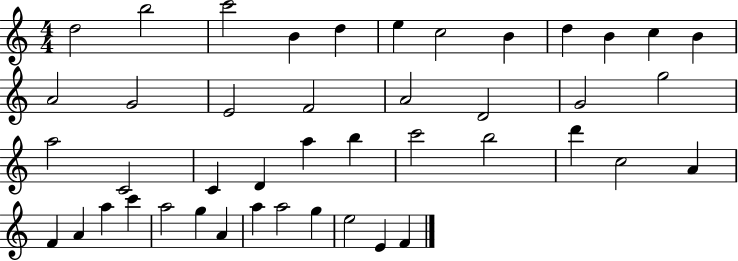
X:1
T:
M:4/4
L:1/8
K:C
d4 b4 | c'4 B2 d2 | e2 c4 B2 | d2 B2 c2 B2 |
A4 G4 | E4 F4 | A4 D4 | G4 g4 |
a4 C4 | C2 D2 a2 b2 | c'4 b4 | d'2 c4 A2 |
F2 A2 a2 c'2 | a4 g2 A2 | a2 a4 g2 | e4 E2 F2 |]